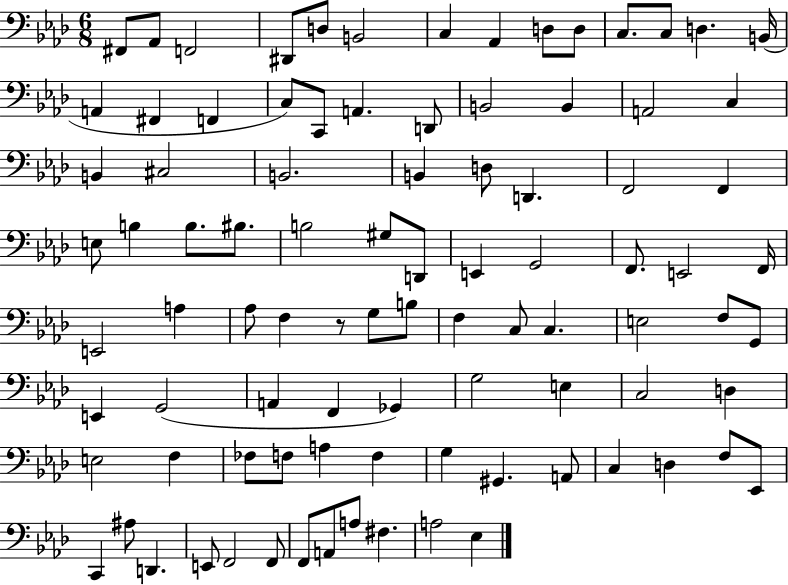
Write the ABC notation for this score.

X:1
T:
M:6/8
L:1/8
K:Ab clef=bass
^F,, A,, =F,,4 | ^D,, =D, =B,,4 | C,2 A,,2 =D, =D, | C,3/2 C, =D,3 (=B,,/2 |
=A,,2 ^F,,2 =F,,2 | C,) C,, =A,,3 =D,, | =B,,4 =B,,2 | =A,,4 C,2 |
=B,,2 ^C,4 | =B,,6 | =B,,2 =D, =D,,3 | F,,4 F,,2 |
=E, =B,2 =B,3/2 ^B,3/2 | =B,4 ^G, =D,, | =E,,2 G,,4 | F,,3/2 =E,,4 F,,/2 |
=E,,4 =A,2 | A, F,2 z G, =B, | F,2 C, C,3 | =E,4 F, G,, |
=E,,2 (G,,4 | =A,,2 F,,2 _G,,2) | G,4 =E,2 | C,4 =D,2 |
=E,4 F,2 | _F, =F, =A,2 =F,2 | G,2 ^G,,3 =A,, | C,2 =D,2 F, E,, |
C,,2 ^A, =D,,3 | =E,, F,,4 F,, | F,, =A,, =A, ^F,3 | =A,4 E,2 |]